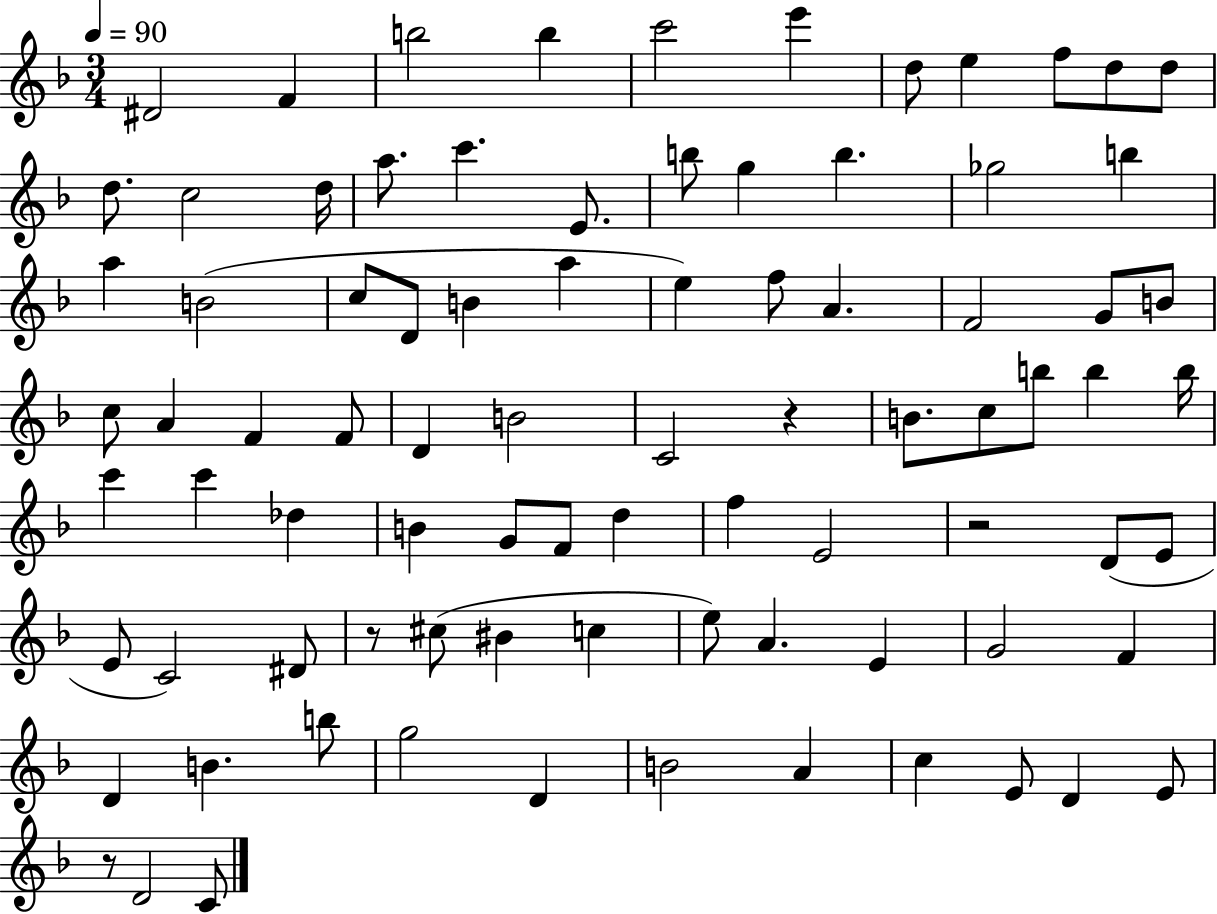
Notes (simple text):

D#4/h F4/q B5/h B5/q C6/h E6/q D5/e E5/q F5/e D5/e D5/e D5/e. C5/h D5/s A5/e. C6/q. E4/e. B5/e G5/q B5/q. Gb5/h B5/q A5/q B4/h C5/e D4/e B4/q A5/q E5/q F5/e A4/q. F4/h G4/e B4/e C5/e A4/q F4/q F4/e D4/q B4/h C4/h R/q B4/e. C5/e B5/e B5/q B5/s C6/q C6/q Db5/q B4/q G4/e F4/e D5/q F5/q E4/h R/h D4/e E4/e E4/e C4/h D#4/e R/e C#5/e B#4/q C5/q E5/e A4/q. E4/q G4/h F4/q D4/q B4/q. B5/e G5/h D4/q B4/h A4/q C5/q E4/e D4/q E4/e R/e D4/h C4/e